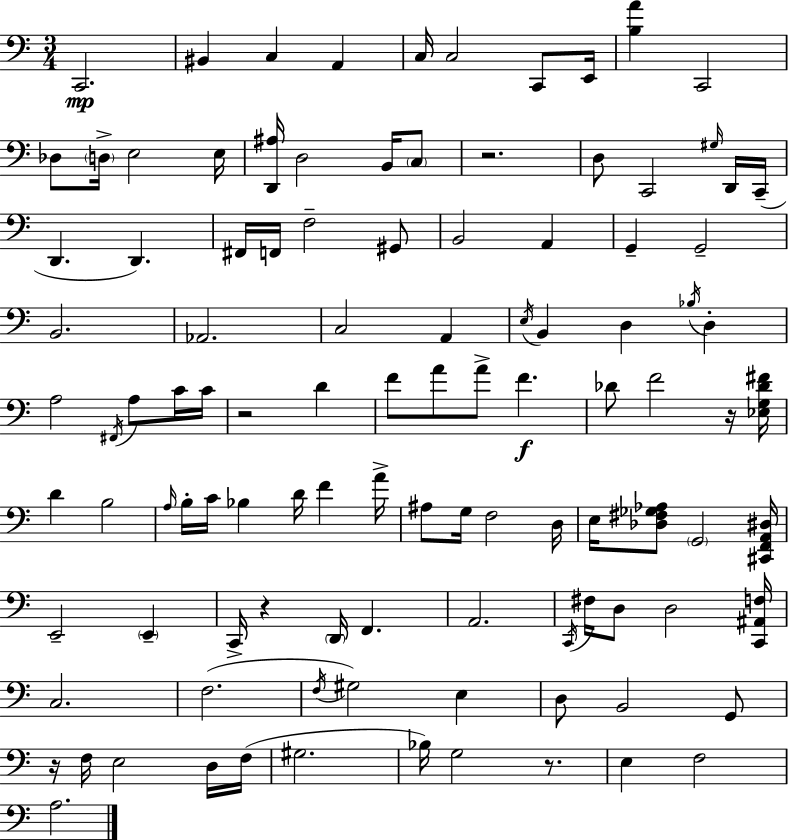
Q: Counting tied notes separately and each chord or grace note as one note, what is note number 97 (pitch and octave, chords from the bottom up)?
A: Bb3